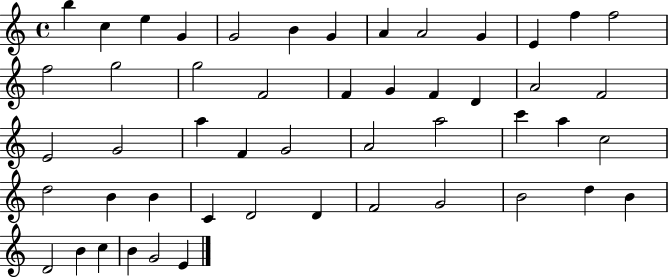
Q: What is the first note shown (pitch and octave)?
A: B5